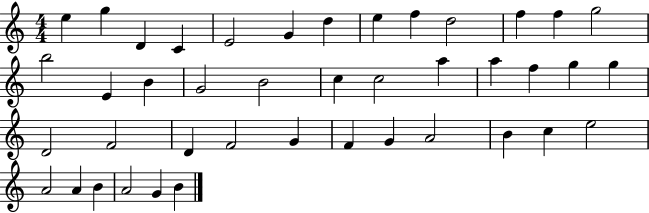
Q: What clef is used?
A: treble